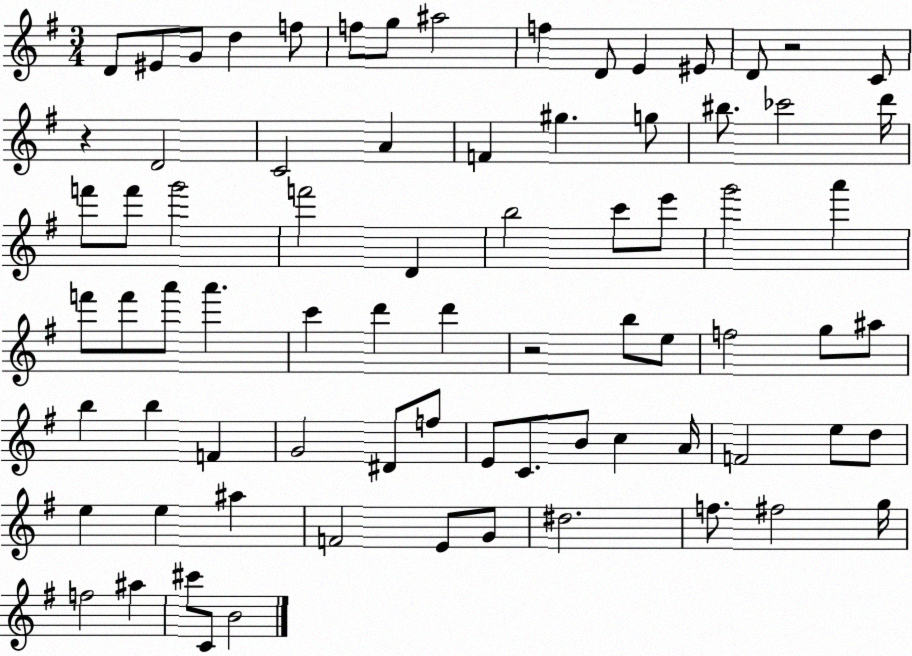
X:1
T:
M:3/4
L:1/8
K:G
D ^E G d2 =f | =f g ^a4 | =f2 D E2 ^E | D z4 C |
z2 D4 | C4 A2 | =F2 ^g3 =g | ^b3/2 _c'4 d'/2 |
=f' =f' g'4 | =f'4 D2 | b4 c' e' | g'4 a'2 |
=f' =f' a' a'3 | c'2 d'2 d'2 | z4 b e | =f4 g ^a |
b2 b2 =F2 | G4 ^D =f | E C3/2 B c2 A/2 | =F4 e d |
e2 e2 ^a2 | =F4 E G | ^d6 | =f3/2 ^f4 g/2 |
=f4 ^a2 | ^c' =C B4 |]